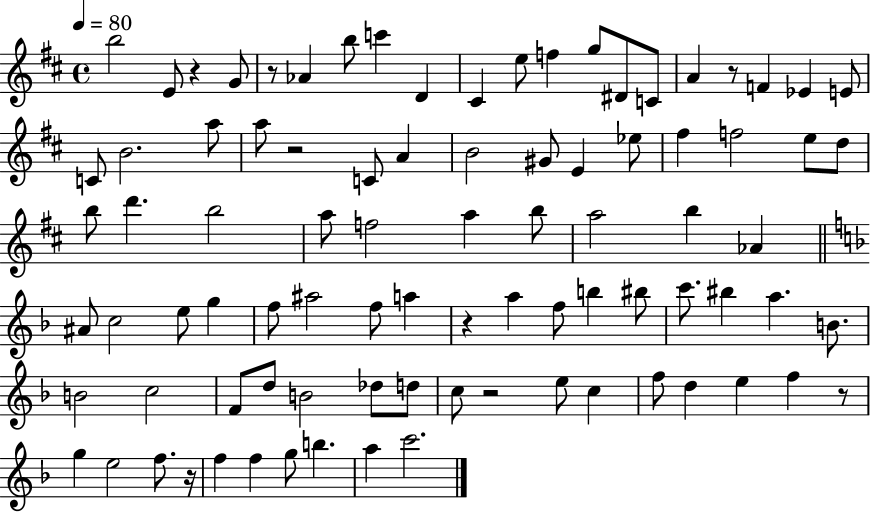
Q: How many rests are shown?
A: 8